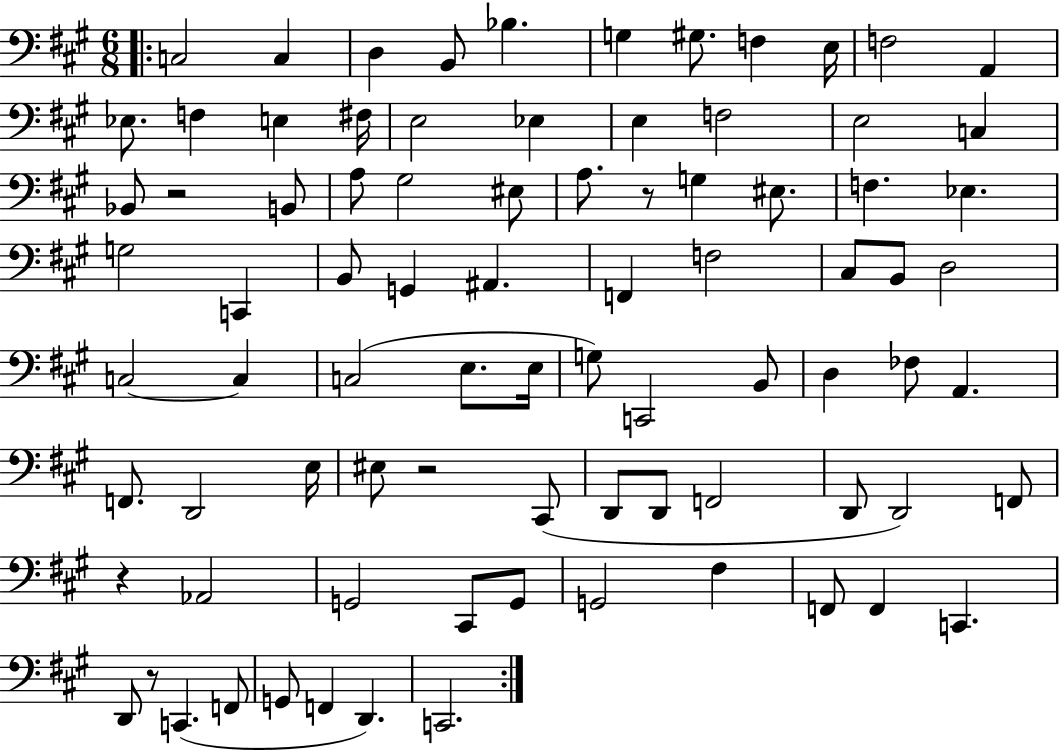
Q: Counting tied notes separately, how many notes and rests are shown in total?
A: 84